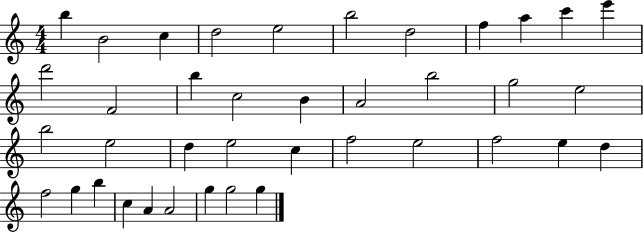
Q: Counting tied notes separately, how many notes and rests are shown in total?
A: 39